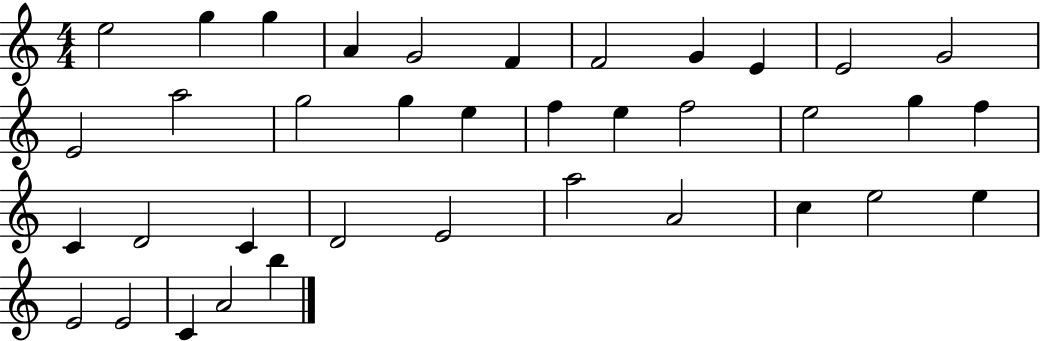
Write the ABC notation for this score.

X:1
T:
M:4/4
L:1/8
K:C
e4 g2 g2 | A2 G4 F2 | F4 G2 E2 | E4 G4 |
E4 a4 | g4 g2 e2 | f2 e2 f4 | e4 g2 f2 |
C2 D4 C2 | D4 E4 | a4 A4 | c2 e4 e2 |
E4 E4 | C2 A4 b2 |]